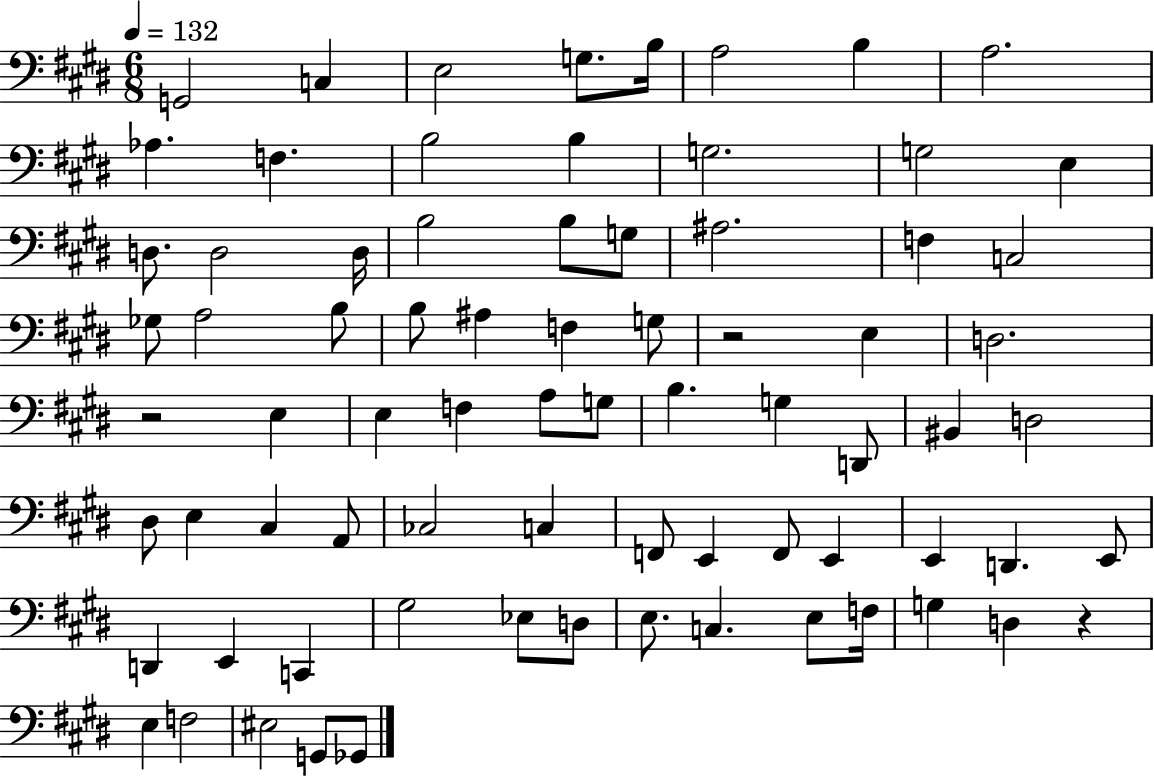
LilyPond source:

{
  \clef bass
  \numericTimeSignature
  \time 6/8
  \key e \major
  \tempo 4 = 132
  g,2 c4 | e2 g8. b16 | a2 b4 | a2. | \break aes4. f4. | b2 b4 | g2. | g2 e4 | \break d8. d2 d16 | b2 b8 g8 | ais2. | f4 c2 | \break ges8 a2 b8 | b8 ais4 f4 g8 | r2 e4 | d2. | \break r2 e4 | e4 f4 a8 g8 | b4. g4 d,8 | bis,4 d2 | \break dis8 e4 cis4 a,8 | ces2 c4 | f,8 e,4 f,8 e,4 | e,4 d,4. e,8 | \break d,4 e,4 c,4 | gis2 ees8 d8 | e8. c4. e8 f16 | g4 d4 r4 | \break e4 f2 | eis2 g,8 ges,8 | \bar "|."
}